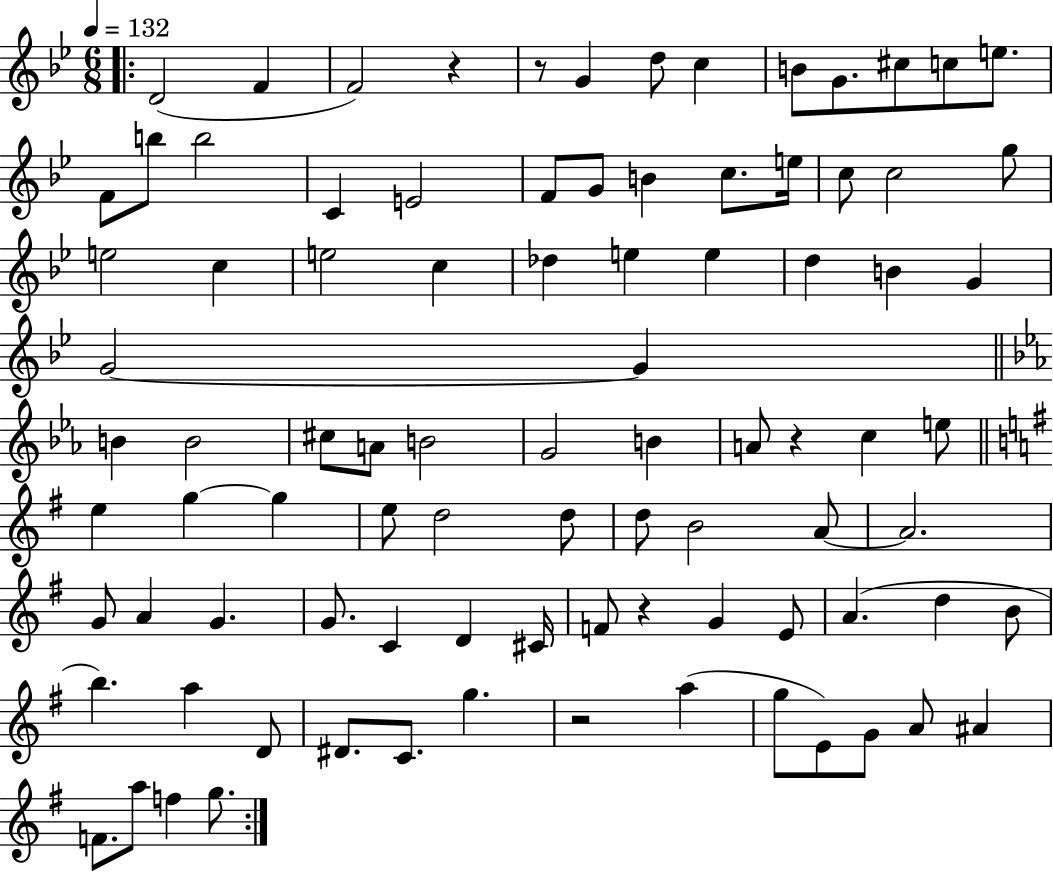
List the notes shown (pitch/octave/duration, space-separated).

D4/h F4/q F4/h R/q R/e G4/q D5/e C5/q B4/e G4/e. C#5/e C5/e E5/e. F4/e B5/e B5/h C4/q E4/h F4/e G4/e B4/q C5/e. E5/s C5/e C5/h G5/e E5/h C5/q E5/h C5/q Db5/q E5/q E5/q D5/q B4/q G4/q G4/h G4/q B4/q B4/h C#5/e A4/e B4/h G4/h B4/q A4/e R/q C5/q E5/e E5/q G5/q G5/q E5/e D5/h D5/e D5/e B4/h A4/e A4/h. G4/e A4/q G4/q. G4/e. C4/q D4/q C#4/s F4/e R/q G4/q E4/e A4/q. D5/q B4/e B5/q. A5/q D4/e D#4/e. C4/e. G5/q. R/h A5/q G5/e E4/e G4/e A4/e A#4/q F4/e. A5/e F5/q G5/e.